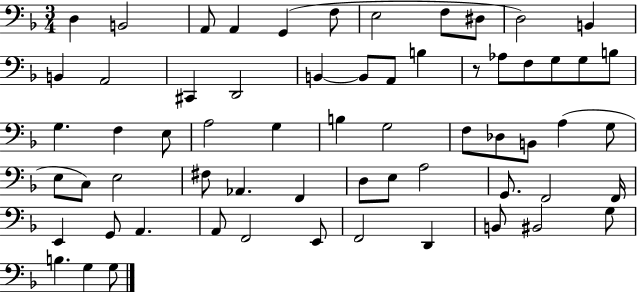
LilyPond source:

{
  \clef bass
  \numericTimeSignature
  \time 3/4
  \key f \major
  d4 b,2 | a,8 a,4 g,4( f8 | e2 f8 dis8 | d2) b,4 | \break b,4 a,2 | cis,4 d,2 | b,4~ b,8 a,8 b4 | r8 aes8 f8 g8 g8 b8 | \break g4. f4 e8 | a2 g4 | b4 g2 | f8 des8 b,8 a4( g8 | \break e8 c8) e2 | fis8 aes,4. f,4 | d8 e8 a2 | g,8. f,2 f,16 | \break e,4 g,8 a,4. | a,8 f,2 e,8 | f,2 d,4 | b,8 bis,2 g8 | \break b4. g4 g8 | \bar "|."
}